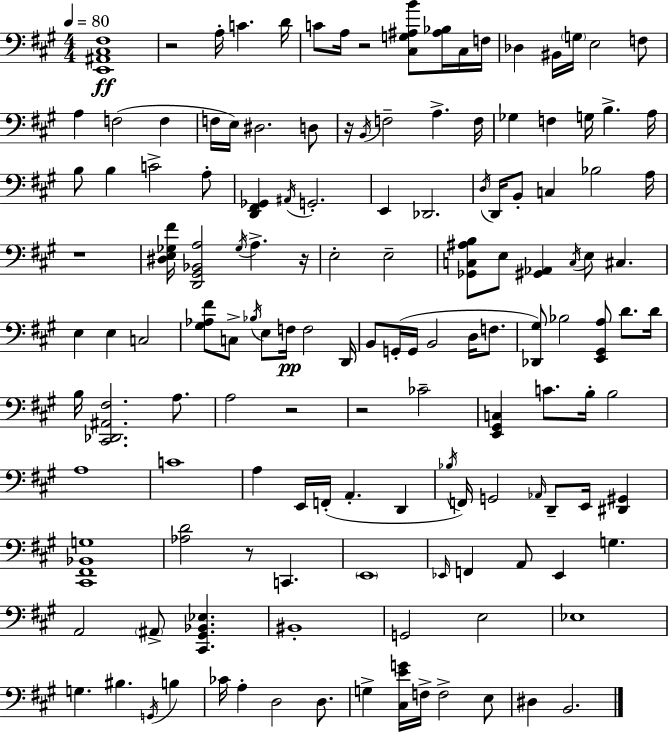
[E2,A#2,C#3,F#3]/w R/h A3/s C4/q. D4/s C4/e A3/s R/h [C#3,G3,A#3,B4]/e [A#3,Bb3]/s C#3/s F3/s Db3/q B#2/s G3/s E3/h F3/e A3/q F3/h F3/q F3/s E3/s D#3/h. D3/e R/s {B2/s} F3/h A3/q. F3/s Gb3/q F3/q G3/s B3/q. A3/s B3/e B3/q C4/h A3/e [D2,F#2,Gb2]/q {A#2/s} G2/h. E2/q Db2/h. {D3/s} D2/s B2/e C3/q Bb3/h A3/s R/w [D#3,E3,Gb3,F#4]/s [D2,G#2,Bb2,A3]/h {Gb3/s} A3/q. R/s E3/h E3/h [Gb2,C3,A#3,B3]/e E3/e [G#2,Ab2]/q {C3/s} E3/e C#3/q. E3/q E3/q C3/h [G#3,Ab3,F#4]/e C3/e {Bb3/s} E3/e F3/s F3/h D2/s B2/e G2/s G2/s B2/h D3/s F3/e. [Db2,G#3]/e Bb3/h [E2,G#2,A3]/e D4/e. D4/s B3/s [C#2,Db2,A#2,F#3]/h. A3/e. A3/h R/h R/h Cb4/h [E2,G#2,C3]/q C4/e. B3/s B3/h A3/w C4/w A3/q E2/s F2/s A2/q. D2/q {Bb3/s} F2/s G2/h {Ab2/s} D2/e E2/s [D#2,G#2]/q [C#2,F#2,Bb2,G3]/w [Ab3,D4]/h R/e C2/q. E2/w {Eb2/s} F2/q A2/e Eb2/q G3/q. A2/h A#2/e [C#2,G#2,Bb2,Eb3]/q. B#2/w G2/h E3/h Eb3/w G3/q. B#3/q. {G2/s} B3/q Cb4/s A3/q D3/h D3/e. G3/q [C#3,E4,G4]/s F3/s F3/h E3/e D#3/q B2/h.